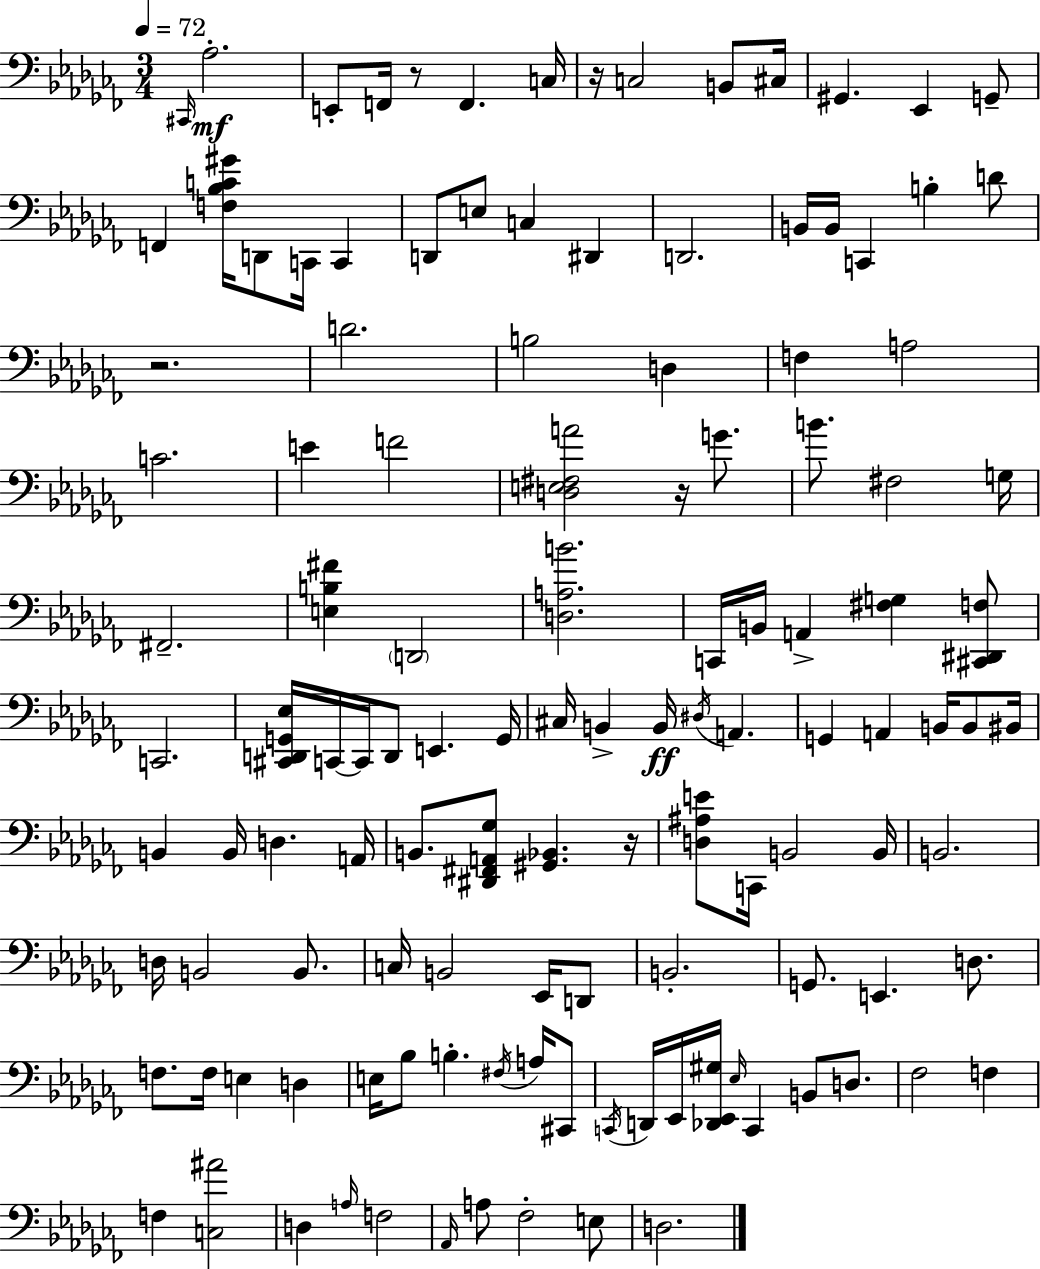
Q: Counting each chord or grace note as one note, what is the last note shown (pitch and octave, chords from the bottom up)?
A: D3